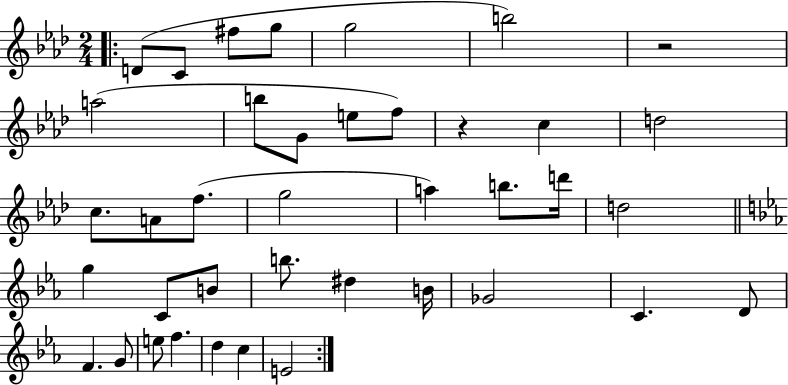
{
  \clef treble
  \numericTimeSignature
  \time 2/4
  \key aes \major
  \repeat volta 2 { \bar ".|:" d'8( c'8 fis''8 g''8 | g''2 | b''2) | r2 | \break a''2( | b''8 g'8 e''8 f''8) | r4 c''4 | d''2 | \break c''8. a'8 f''8.( | g''2 | a''4) b''8. d'''16 | d''2 | \break \bar "||" \break \key ees \major g''4 c'8 b'8 | b''8. dis''4 b'16 | ges'2 | c'4. d'8 | \break f'4. g'8 | e''8 f''4. | d''4 c''4 | e'2 | \break }
}